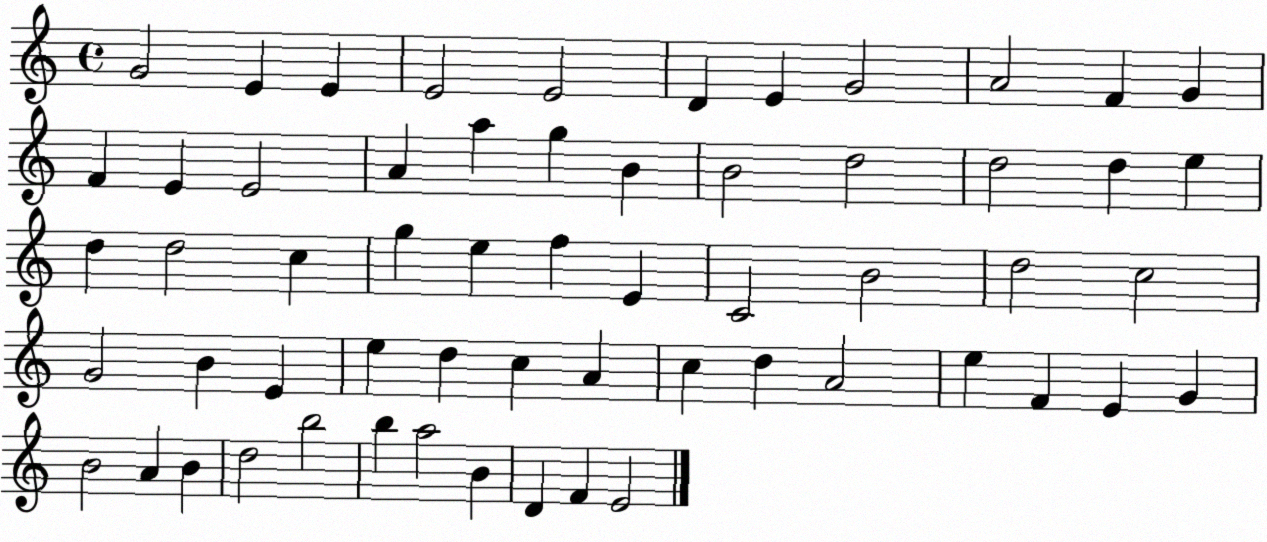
X:1
T:
M:C
L:1/8
K:C
G4 E2 E2 | E4 E4 | D2 E2 G4 | A4 F2 G2 |
F2 E2 E4 | A2 a2 g2 B2 | B4 d4 | d4 d2 e2 |
d2 d4 c2 | g2 e2 f2 E2 | C4 B4 | d4 c4 |
G4 B2 E2 | e2 d2 c2 A2 | c2 d2 A4 | e2 F2 E2 G2 |
B4 A2 B2 | d4 b4 | b2 a4 B2 | D2 F2 E4 |]